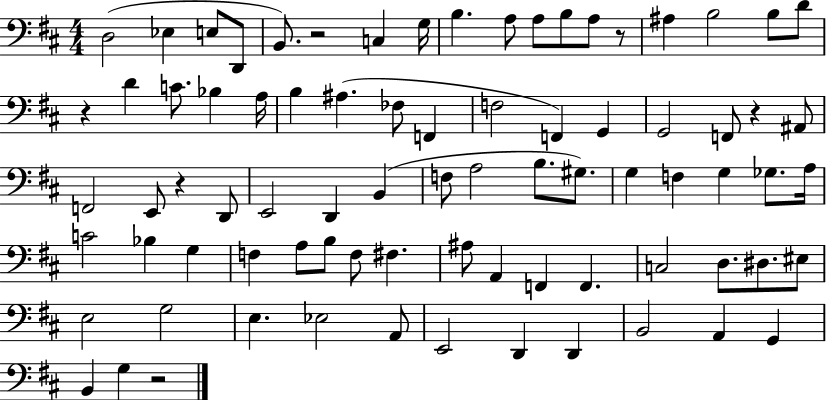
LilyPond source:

{
  \clef bass
  \numericTimeSignature
  \time 4/4
  \key d \major
  d2( ees4 e8 d,8 | b,8.) r2 c4 g16 | b4. a8 a8 b8 a8 r8 | ais4 b2 b8 d'8 | \break r4 d'4 c'8. bes4 a16 | b4 ais4.( fes8 f,4 | f2 f,4) g,4 | g,2 f,8 r4 ais,8 | \break f,2 e,8 r4 d,8 | e,2 d,4 b,4( | f8 a2 b8. gis8.) | g4 f4 g4 ges8. a16 | \break c'2 bes4 g4 | f4 a8 b8 f8 fis4. | ais8 a,4 f,4 f,4. | c2 d8. dis8. eis8 | \break e2 g2 | e4. ees2 a,8 | e,2 d,4 d,4 | b,2 a,4 g,4 | \break b,4 g4 r2 | \bar "|."
}